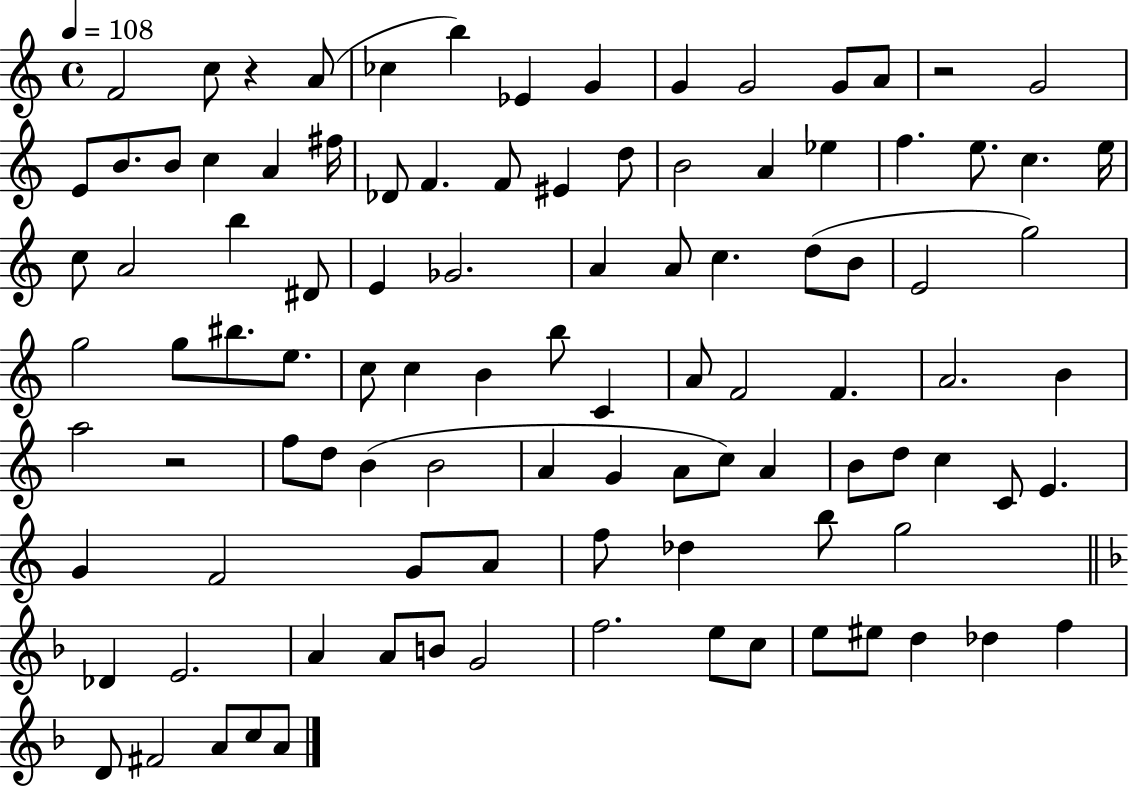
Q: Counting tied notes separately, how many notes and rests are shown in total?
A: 102